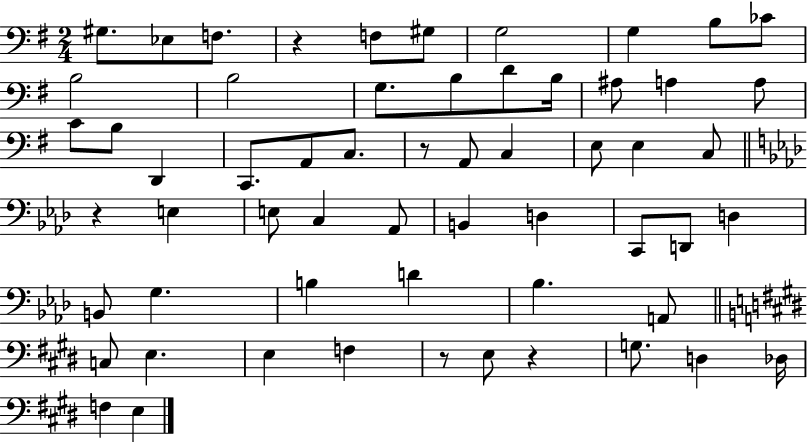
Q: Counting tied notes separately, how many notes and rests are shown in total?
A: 59